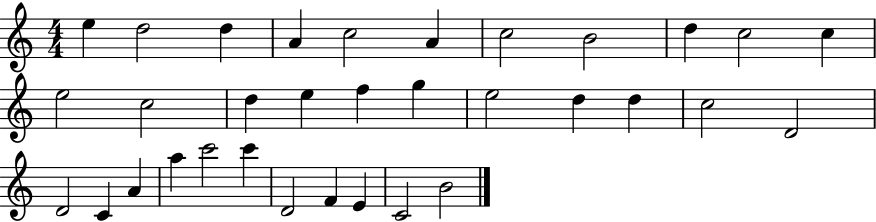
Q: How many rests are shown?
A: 0